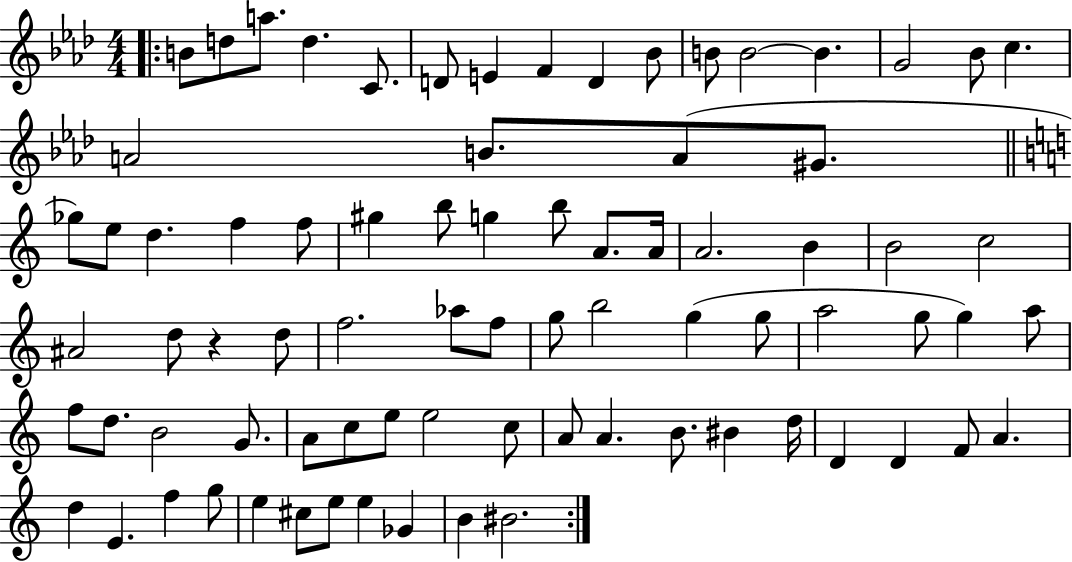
{
  \clef treble
  \numericTimeSignature
  \time 4/4
  \key aes \major
  \repeat volta 2 { \bar ".|:" b'8 d''8 a''8. d''4. c'8. | d'8 e'4 f'4 d'4 bes'8 | b'8 b'2~ b'4. | g'2 bes'8 c''4. | \break a'2 b'8. a'8( gis'8. | \bar "||" \break \key c \major ges''8) e''8 d''4. f''4 f''8 | gis''4 b''8 g''4 b''8 a'8. a'16 | a'2. b'4 | b'2 c''2 | \break ais'2 d''8 r4 d''8 | f''2. aes''8 f''8 | g''8 b''2 g''4( g''8 | a''2 g''8 g''4) a''8 | \break f''8 d''8. b'2 g'8. | a'8 c''8 e''8 e''2 c''8 | a'8 a'4. b'8. bis'4 d''16 | d'4 d'4 f'8 a'4. | \break d''4 e'4. f''4 g''8 | e''4 cis''8 e''8 e''4 ges'4 | b'4 bis'2. | }
}